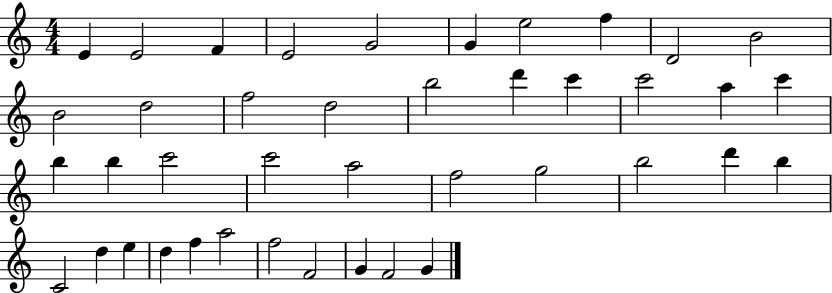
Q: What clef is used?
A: treble